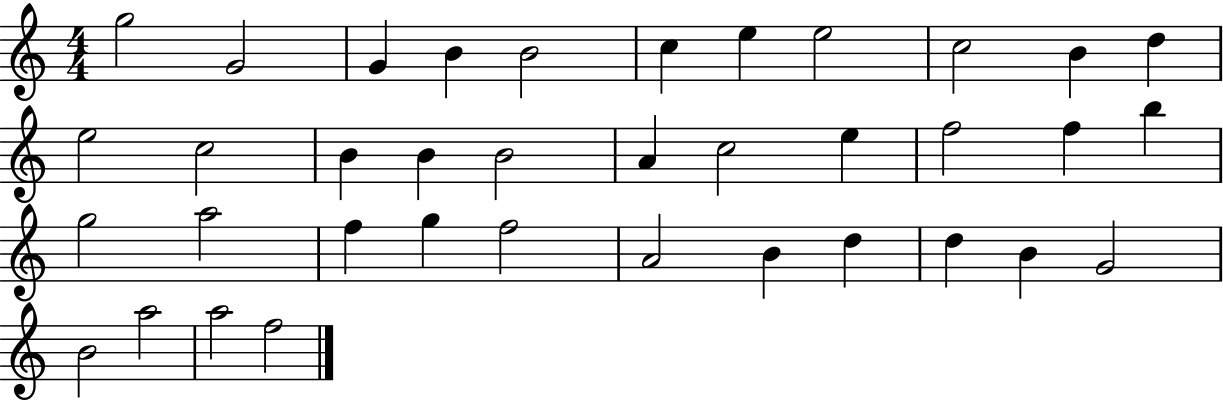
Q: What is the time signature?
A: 4/4